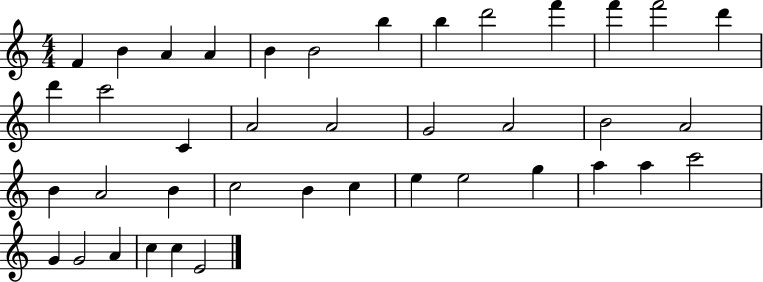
F4/q B4/q A4/q A4/q B4/q B4/h B5/q B5/q D6/h F6/q F6/q F6/h D6/q D6/q C6/h C4/q A4/h A4/h G4/h A4/h B4/h A4/h B4/q A4/h B4/q C5/h B4/q C5/q E5/q E5/h G5/q A5/q A5/q C6/h G4/q G4/h A4/q C5/q C5/q E4/h